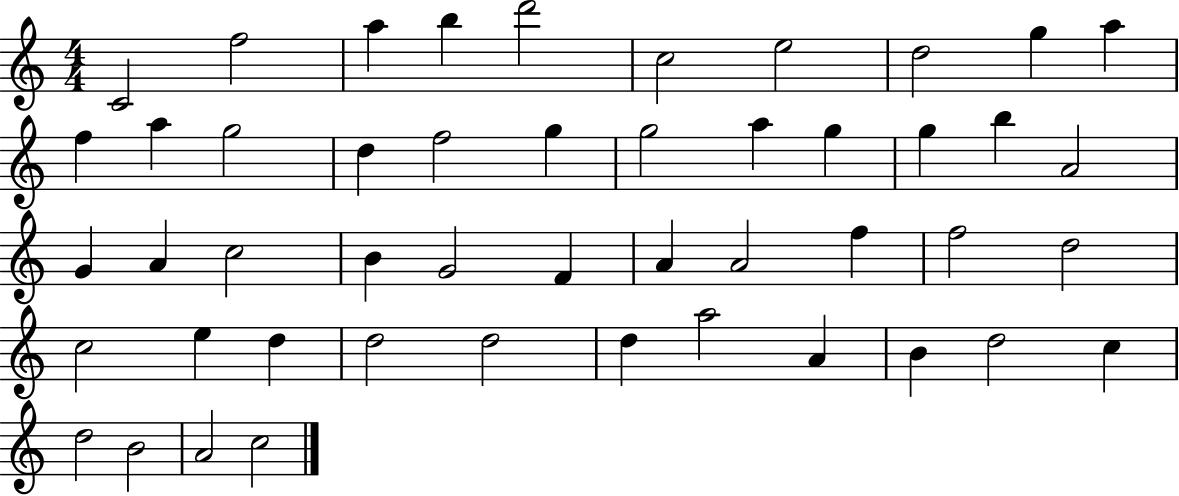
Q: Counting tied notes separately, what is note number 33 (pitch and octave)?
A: D5